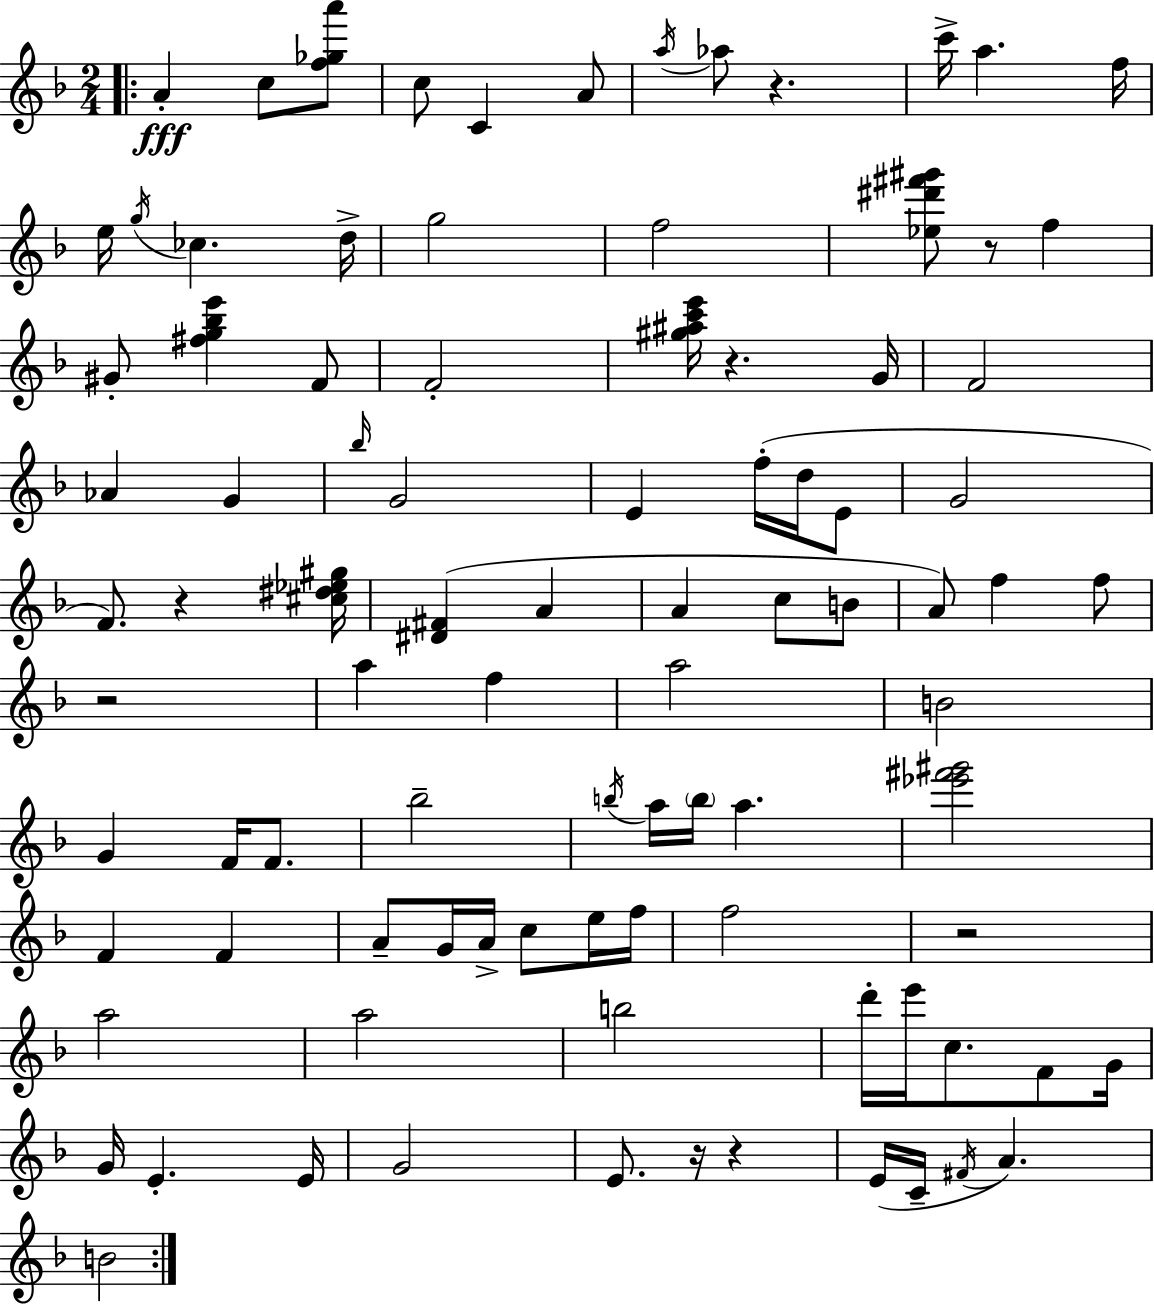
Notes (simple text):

A4/q C5/e [F5,Gb5,A6]/e C5/e C4/q A4/e {A5/s} Ab5/e R/q. C6/s A5/q. F5/s E5/s {G5/s} Cb5/q. D5/s G5/h F5/h [Eb5,D#6,F#6,G#6]/e R/e F5/q G#4/e [F#5,G5,Bb5,E6]/q F4/e F4/h [G#5,A#5,C6,E6]/s R/q. G4/s F4/h Ab4/q G4/q {Bb5/s} G4/h E4/q F5/s D5/s E4/e G4/h F4/e. R/q [C#5,D#5,Eb5,G#5]/s [D#4,F#4]/q A4/q A4/q C5/e B4/e A4/e F5/q F5/e R/h A5/q F5/q A5/h B4/h G4/q F4/s F4/e. Bb5/h {B5/s} A5/s B5/s A5/q. [Eb6,F#6,G#6]/h F4/q F4/q A4/e G4/s A4/s C5/e E5/s F5/s F5/h R/h A5/h A5/h B5/h D6/s E6/s C5/e. F4/e G4/s G4/s E4/q. E4/s G4/h E4/e. R/s R/q E4/s C4/s {F#4/s} A4/q. B4/h